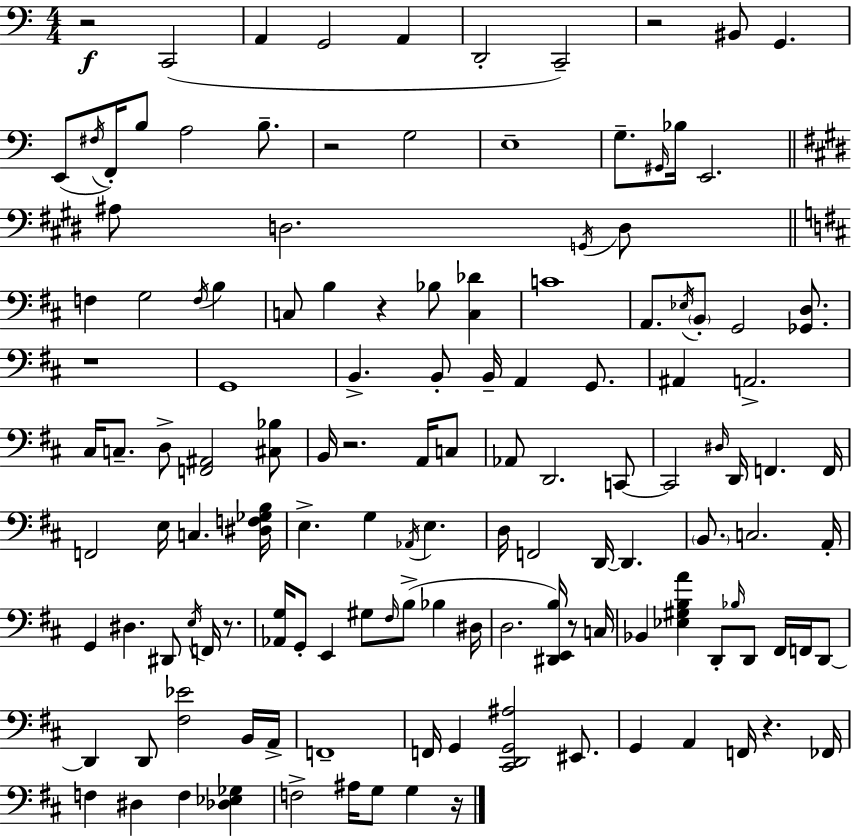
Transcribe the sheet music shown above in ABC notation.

X:1
T:
M:4/4
L:1/8
K:C clef=bass
!f!z4 (C,,4 | A,,2 G,,4 A,,2 | .D,,4 !tenuto!C,,4) | z4 ^B,, G,,3 |
(E,, {/^F,/2} .=F,,/2) B, A,4 !tenuto!B,3/2 | z4 G,4 | !tenuto!E,8 | !tenuto!G,3/2 {^G,,/2} _B,/2 E,,6 ||
K:E clef=bass
^A, =D,6 {/=G,,/2} =D, ||
K:D clef=bass
=F,2 G,4 {/=F,/2} B,2 | =C, B,2 z2 _B, [=C,_D]2 | =C8 | A,,3/2 {/_E,/2} .B,, G,,4 [_G,,D,]3/2 |
z8 | G,,8 | !accent!B,,3 .B,, !tenuto!B,,/2 A,,2 G,,3/2 | ^A,,2 !accent!=A,,6 |
C,/2 !tenuto!=C,3/2 !accent!D, [=F,,^A,,]4 [^C,_B,] | B,,/2 z6 A,,/2 =C, | _A,, D,,6 =C,,- | =C,,4 {^D,/2} =D,,/2 =F,,3 =F,,/2 |
=F,,4 E,/2 =C,3 [^D,=F,_G,B,]/2 | !accent!E,3 G,2 {/_A,,/2} E,3 | D,/2 =F,,4 D,,/2- D,,3 | B,,3/2 =C,6 .A,,/2 |
G,,2 ^D,3 ^D,, {/E,/2} =F,,/2 z3/2 | [_A,,G,]/2 .G,, E,,2 ^G, {F,/2} (!accent!B, _B,2 ^D,/2 | D,6 [^D,,E,,B,]/2) z =C,/2 | _B,,2 [_E,^G,=B,A]2 .D,, {_B,/2} D,, F,,/2 =F,,/2 D,,- |
D,,2 D,, [F,_E]4 B,,/2 !accent!A,,/2 | !tenuto!=F,,8 | =F,,/2 G,,2 [C,,D,,G,,^A,]4 ^E,,3/2 | G,,2 A,,2 =F,,/2 z3 _F,,/2 |
=F,2 ^D,2 =F,2 [_D,_E,_G,]2 | !accent!=F,4 ^A,/2 G, G,2 z/2 |]